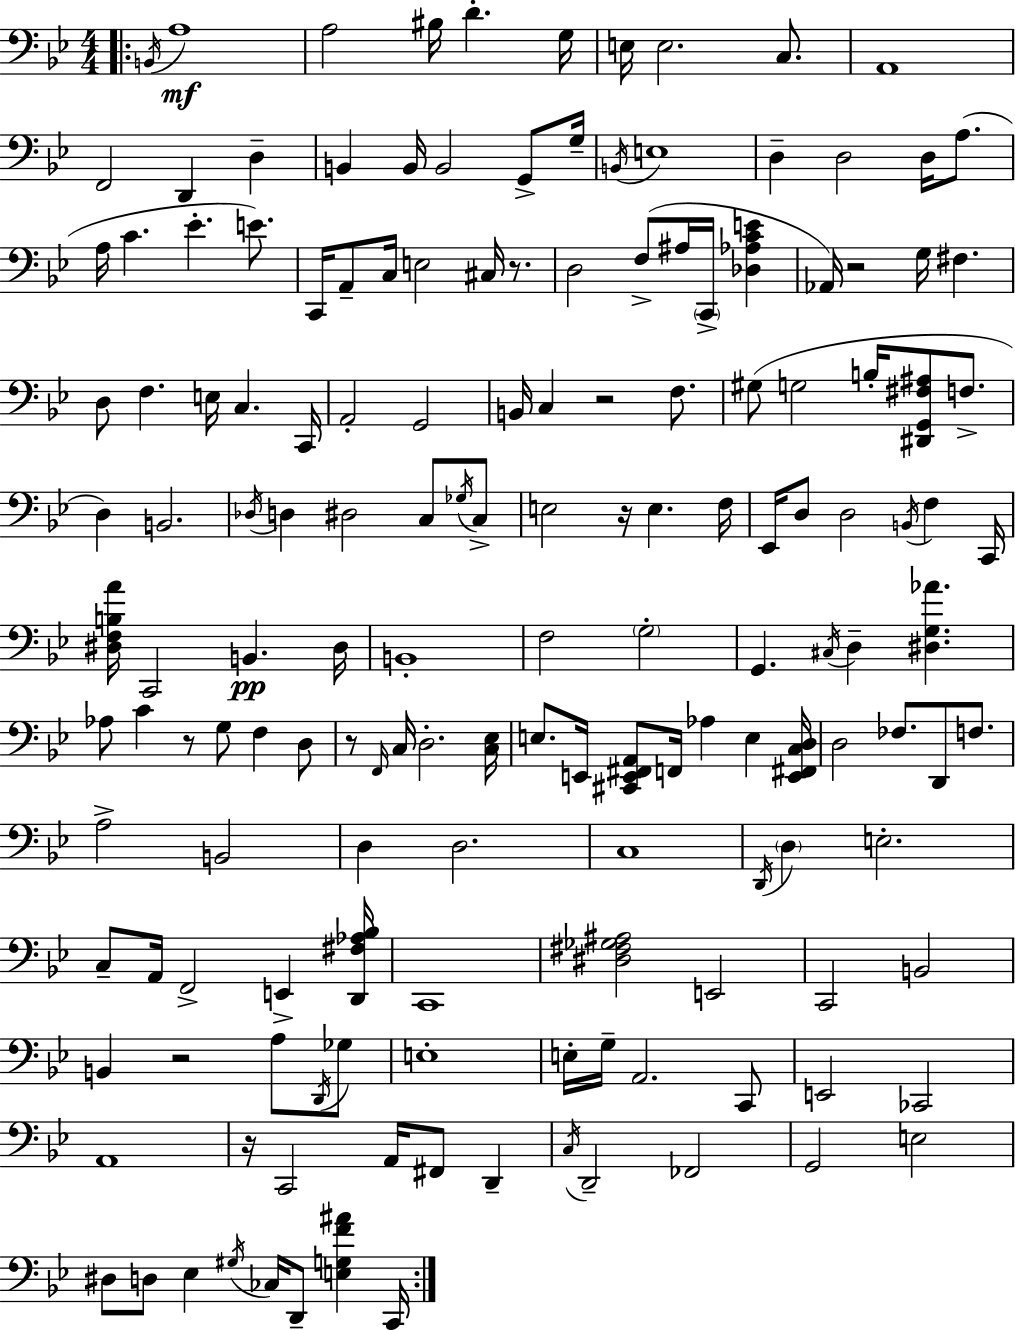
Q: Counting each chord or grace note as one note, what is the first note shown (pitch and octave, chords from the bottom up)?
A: B2